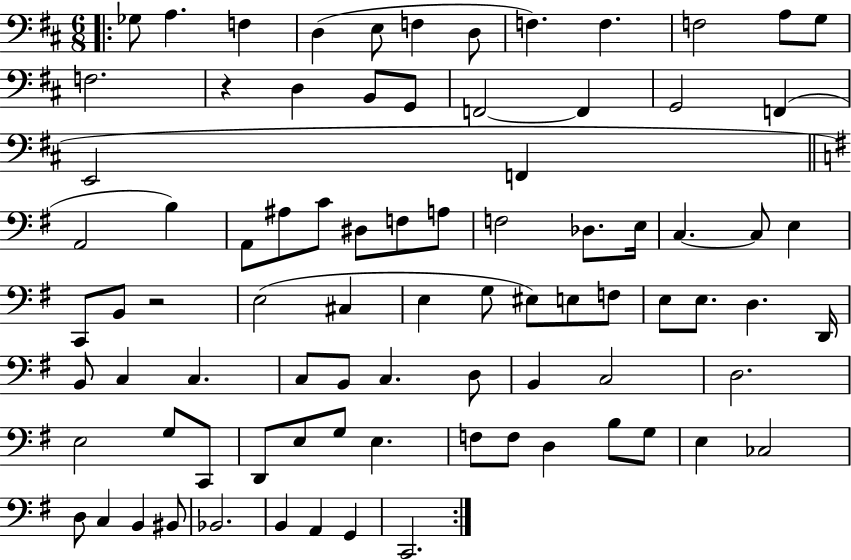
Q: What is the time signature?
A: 6/8